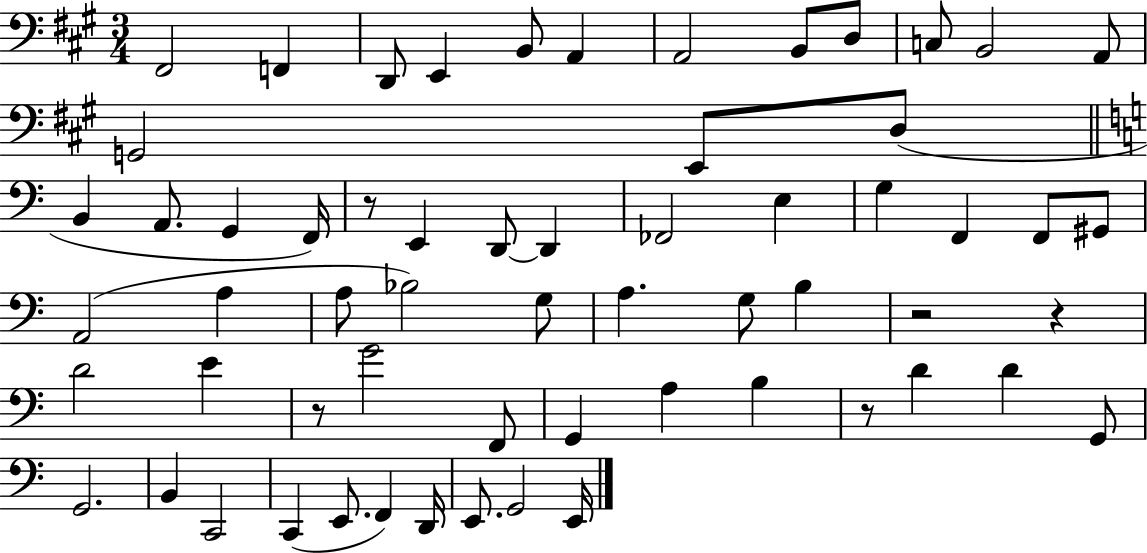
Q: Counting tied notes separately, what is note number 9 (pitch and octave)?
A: D3